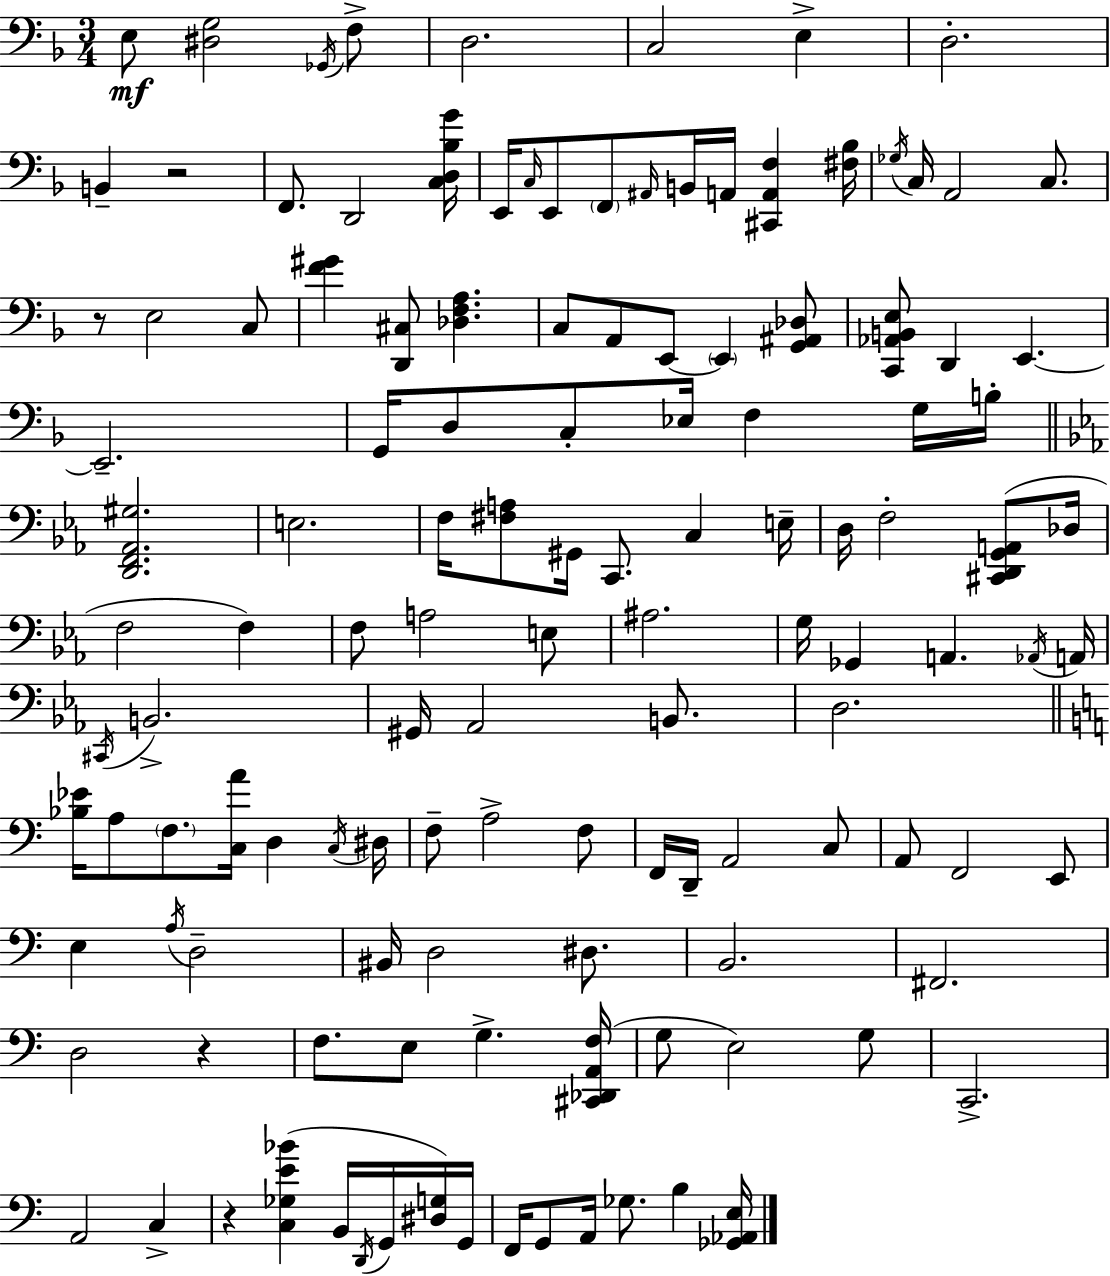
X:1
T:
M:3/4
L:1/8
K:Dm clef=bass
!mf!E, [^D,G,]4 {/_G,,/2} !accent!F, | D,6 | C,4 !accent!E,2 | .D,6 |
!tenuto!=B,,2 z4 | F,,3/2 D,,4 [C,D,B,G]/2 | E,,/2 {C,/2} E,, F,, {^A,,/2} =B,,/2 =A,,/2 [^C,,=A,,F,]2 [^F,_B,]/2 | {/_G,/2} C,/2 A,,4 C,3/2 |
z E,4 C, | [F^G]2 [D,,^C,] [_D,F,A,]3 | C, A,, E,,- E,,2 [G,,^A,,_D,] | [C,,_A,,=B,,E,] D,,2 E,,3- |
!tenuto!E,,6 | G,,/2 D, .C, _E,/2 F,2 G,/2 .=B,/2 ||
K:Eb clef=bass
[D,,F,,A,,^G,]6 | =E,6 | F,/2 [^F,=A,] ^G,,/2 C,,3/2 C,2 !tenuto!=E,/2 | D,/2 .F,4 ([^C,,D,,G,,=A,,] _D,/2 |
F,4 F,2) | F, =A,4 =E, | ^A,6 | G,/2 _G,,2 =A,,3 {/_A,,/2} =A,,/2 |
{/^C,,/2} !accent!=B,,6 | ^G,,/2 A,,4 =B,,3/2 | D,6 ||
K:Am clef=bass
[_B,_E]/2 A, F,3/2 [C,A]/2 D,2 {/C,/2} ^D,/2 | !tenuto!F, !accent!A,4 F, | F,,/2 !tenuto!D,,/2 A,,4 C, | A,, F,,4 E,, |
E,2 {/A,/2} !tenuto!D,4 | ^B,,/2 D,4 ^D,3/2 | B,,6 | ^F,,6 |
D,4 z2 | F,3/2 E, !accent!G,3 ([^C,,_D,,A,,F,]/2 | G, E,4) G, | !accent!C,,6 |
A,,4 !accent!C,2 | z2 ([C,_G,E_B]2 =B,,/2 {/D,,/2} =G,,/2 [^D,=G,]/2) =G,,/2 | F,,/2 G,, A,,/2 _G,3/2 B,2 [_G,,_A,,E,]/2 |]